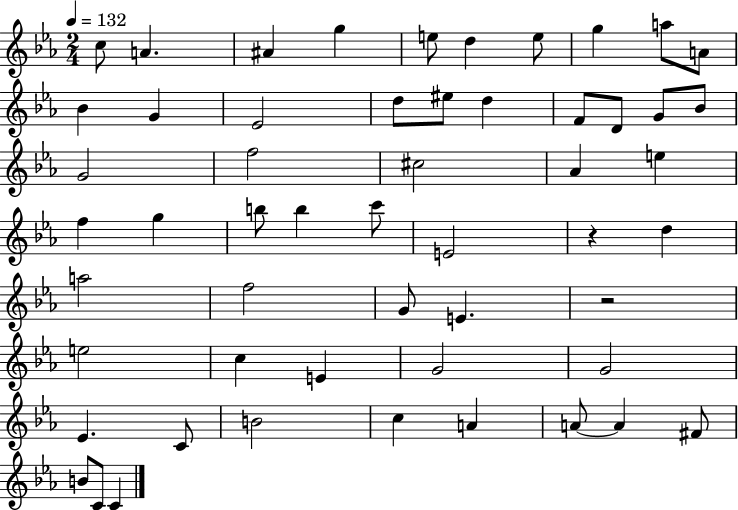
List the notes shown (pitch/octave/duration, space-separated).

C5/e A4/q. A#4/q G5/q E5/e D5/q E5/e G5/q A5/e A4/e Bb4/q G4/q Eb4/h D5/e E#5/e D5/q F4/e D4/e G4/e Bb4/e G4/h F5/h C#5/h Ab4/q E5/q F5/q G5/q B5/e B5/q C6/e E4/h R/q D5/q A5/h F5/h G4/e E4/q. R/h E5/h C5/q E4/q G4/h G4/h Eb4/q. C4/e B4/h C5/q A4/q A4/e A4/q F#4/e B4/e C4/e C4/q